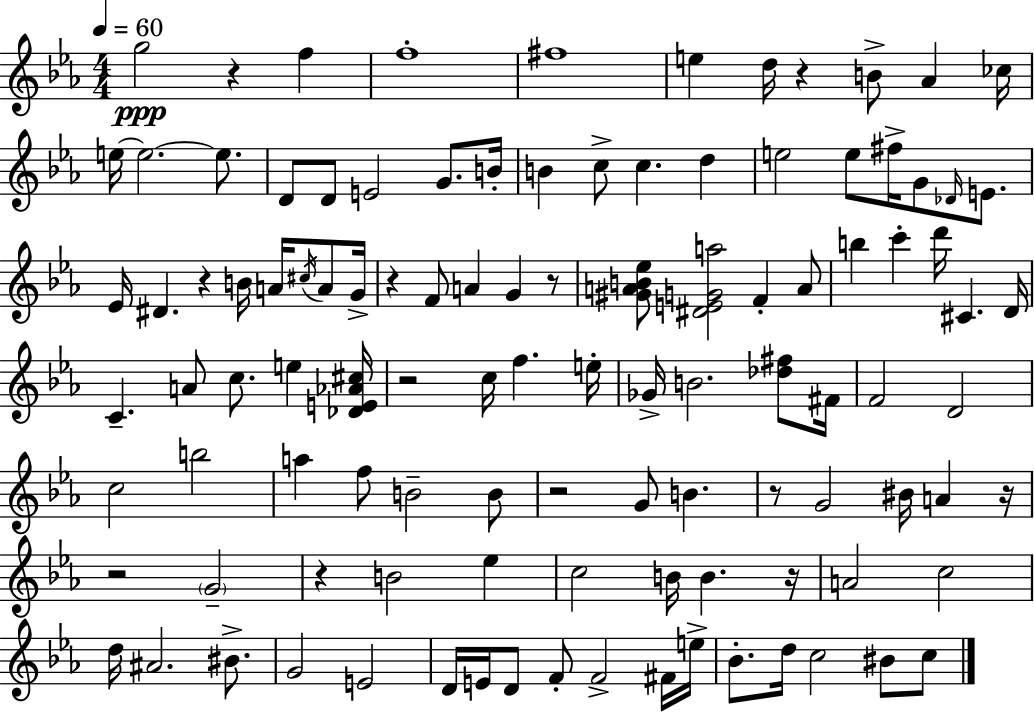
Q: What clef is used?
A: treble